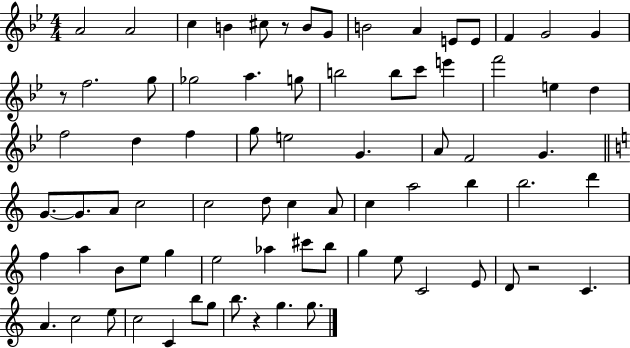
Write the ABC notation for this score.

X:1
T:
M:4/4
L:1/8
K:Bb
A4 A4 | c2 =B2 ^c z =B G | =B4 A2 =E =E | F2 G4 G2 |
z f6 g | _g4 a3 =g | =b4 =b c' =e'2 | f'4 =e2 d2 |
f4 d2 f2 | g =e4 G3 | A F4 G3 ||
K:C
G3/2- G3/2 A c4 | c4 d c2 A | c2 a4 b2 | b6 d'2 |
f2 a2 B e g2 | e4 _a2 ^c' b | g2 e C4 E | D z4 C3 |
A3 c4 e | c4 C2 b g | b3/2 z2 g3 g3/2 |]